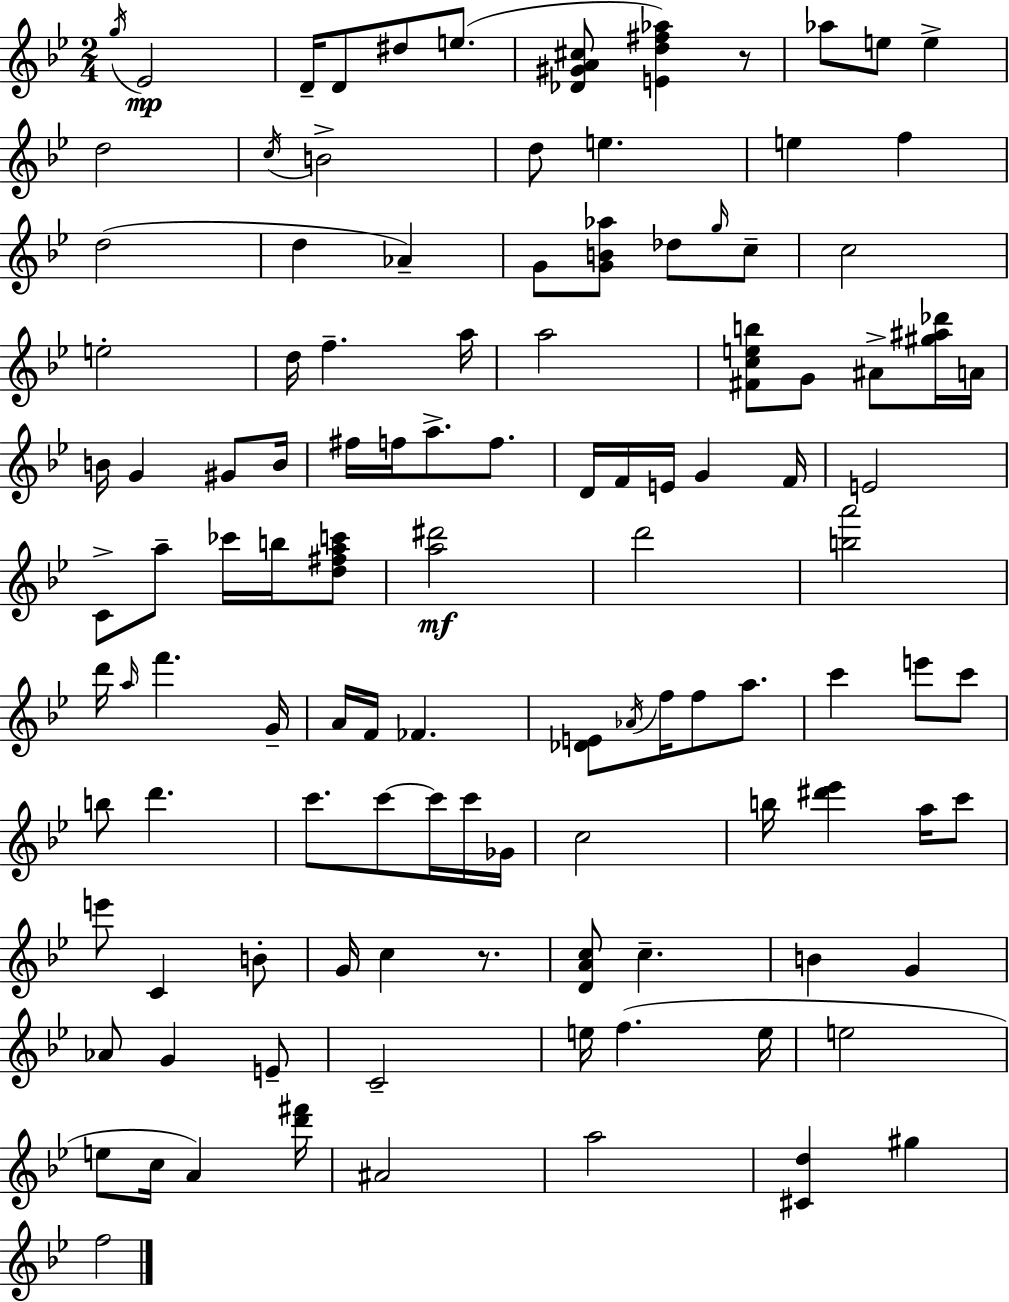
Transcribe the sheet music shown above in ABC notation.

X:1
T:
M:2/4
L:1/8
K:Bb
{/g/2} !mp!E4 | !tenuto!D/2 D ^d (=e3/2 | [_D^GA^c] [=E=d^f_a]2) z | _a =e !accent!=e2 |
d4 | {/c/2} !accent!=B4 | d =e3 | =e2 f2 |
(d4 | d2 !tenuto!_A2) | G [G=B_a] _d {g/2} !tenuto!c | c4 |
.=e4 | d/2 !tenuto!f3 a/2 | a4 | [^Fc=e=b] G !accent!^A [^g^a_d']/2 =A/2 |
=B/2 G2 ^G =B/2 | ^f/2 =f/2 !accent!a3/2 =f3/2 | D/2 F/2 =E/2 G2 F/2 | =E4 |
!accent!C !tenuto!a _c'/2 =b/2 [d^fa=c'] | !mf![a^d']4 | d'4 | [=ba']4 |
d'/2 {a/2} f'3 !tenuto!G/2 | A/2 F/2 _F3 | [_D=E] {/_A/2} f/2 f =a3/2 | c'2 =e' c' |
=b d'3 | c'3/2 c'- c'/2 c'/2 _G/2 | c4 | =b/2 [^d'e']2 a/2 c' |
=e' C2 .=B | G/2 c2 z3/2 | [DAc] !tenuto!c3 | =B2 G2 |
_A G2 !tenuto!=E | !tenuto!C4 | =e/2 (f3 =e/2 | =e4 |
=e c/2 A2) [d'^f']/2 | ^A4 | a4 | [^Cd]2 ^g2 |
f4 |]